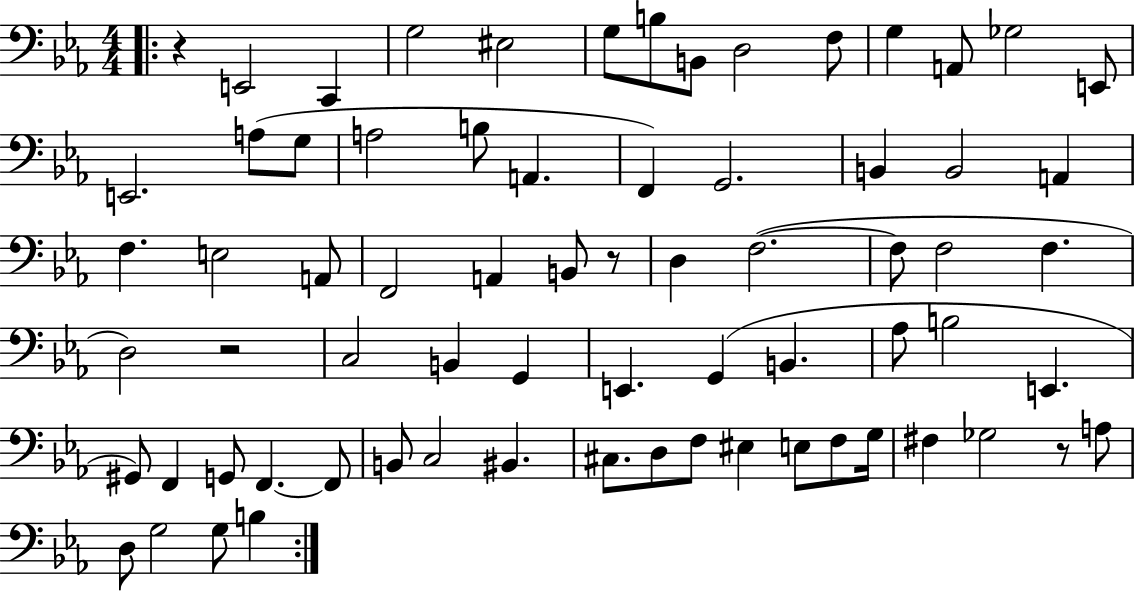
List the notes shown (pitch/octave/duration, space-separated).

R/q E2/h C2/q G3/h E#3/h G3/e B3/e B2/e D3/h F3/e G3/q A2/e Gb3/h E2/e E2/h. A3/e G3/e A3/h B3/e A2/q. F2/q G2/h. B2/q B2/h A2/q F3/q. E3/h A2/e F2/h A2/q B2/e R/e D3/q F3/h. F3/e F3/h F3/q. D3/h R/h C3/h B2/q G2/q E2/q. G2/q B2/q. Ab3/e B3/h E2/q. G#2/e F2/q G2/e F2/q. F2/e B2/e C3/h B#2/q. C#3/e. D3/e F3/e E#3/q E3/e F3/e G3/s F#3/q Gb3/h R/e A3/e D3/e G3/h G3/e B3/q